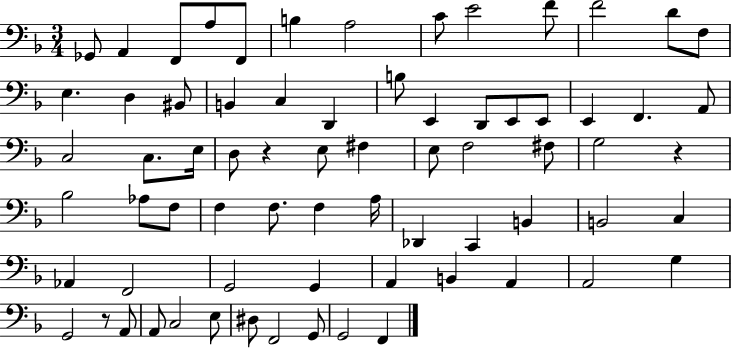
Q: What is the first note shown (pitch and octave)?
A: Gb2